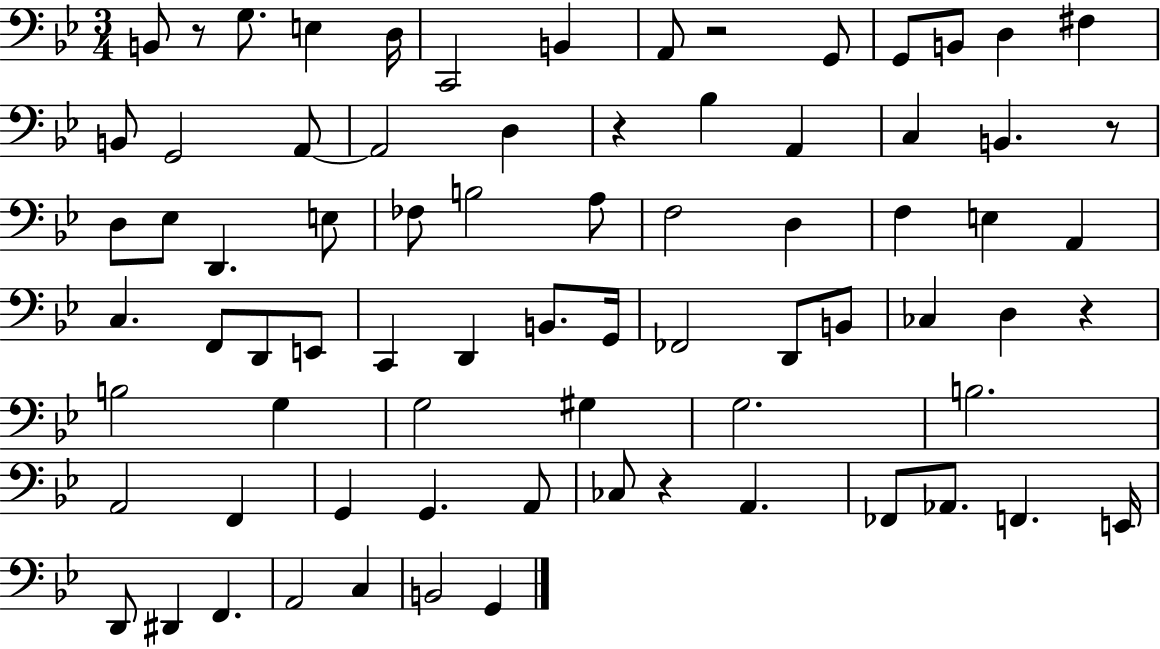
{
  \clef bass
  \numericTimeSignature
  \time 3/4
  \key bes \major
  b,8 r8 g8. e4 d16 | c,2 b,4 | a,8 r2 g,8 | g,8 b,8 d4 fis4 | \break b,8 g,2 a,8~ | a,2 d4 | r4 bes4 a,4 | c4 b,4. r8 | \break d8 ees8 d,4. e8 | fes8 b2 a8 | f2 d4 | f4 e4 a,4 | \break c4. f,8 d,8 e,8 | c,4 d,4 b,8. g,16 | fes,2 d,8 b,8 | ces4 d4 r4 | \break b2 g4 | g2 gis4 | g2. | b2. | \break a,2 f,4 | g,4 g,4. a,8 | ces8 r4 a,4. | fes,8 aes,8. f,4. e,16 | \break d,8 dis,4 f,4. | a,2 c4 | b,2 g,4 | \bar "|."
}